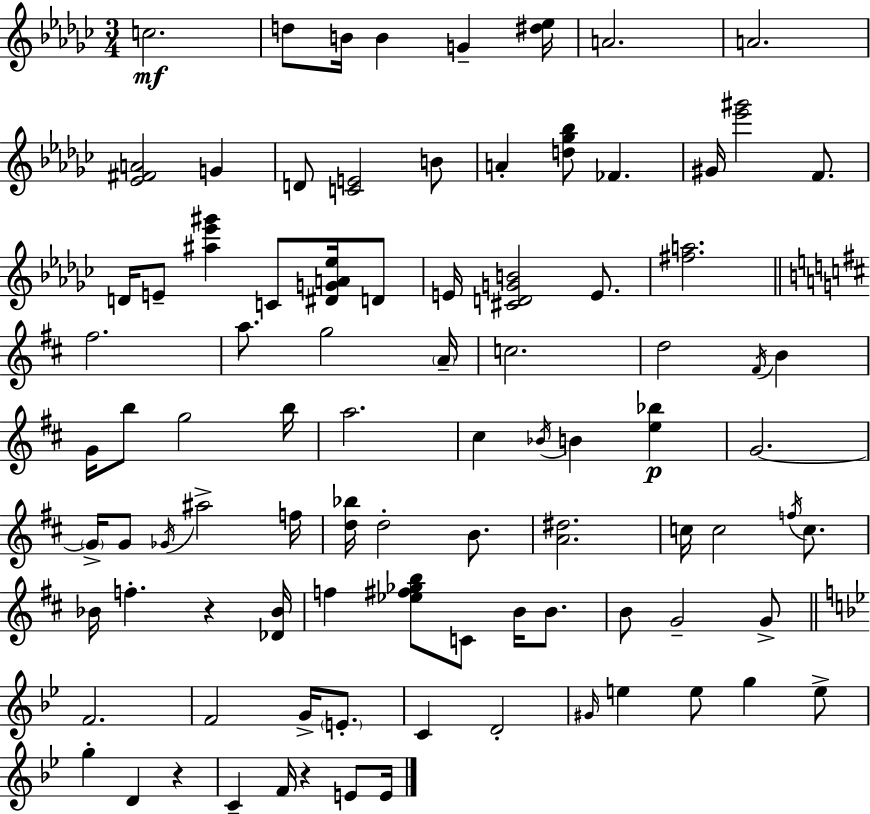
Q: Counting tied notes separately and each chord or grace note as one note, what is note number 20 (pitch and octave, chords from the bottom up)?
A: D4